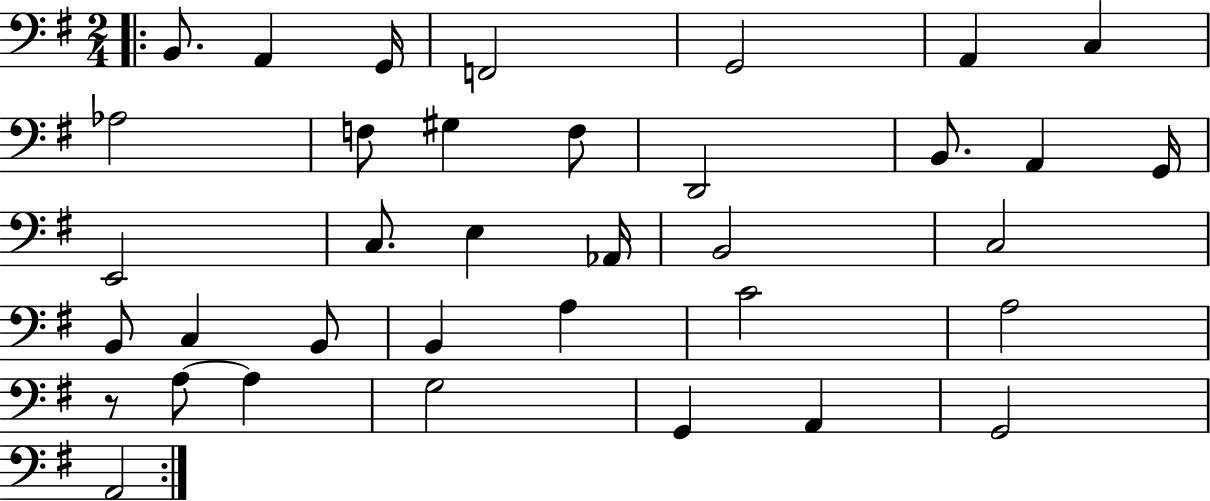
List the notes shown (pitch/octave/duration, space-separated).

B2/e. A2/q G2/s F2/h G2/h A2/q C3/q Ab3/h F3/e G#3/q F3/e D2/h B2/e. A2/q G2/s E2/h C3/e. E3/q Ab2/s B2/h C3/h B2/e C3/q B2/e B2/q A3/q C4/h A3/h R/e A3/e A3/q G3/h G2/q A2/q G2/h A2/h